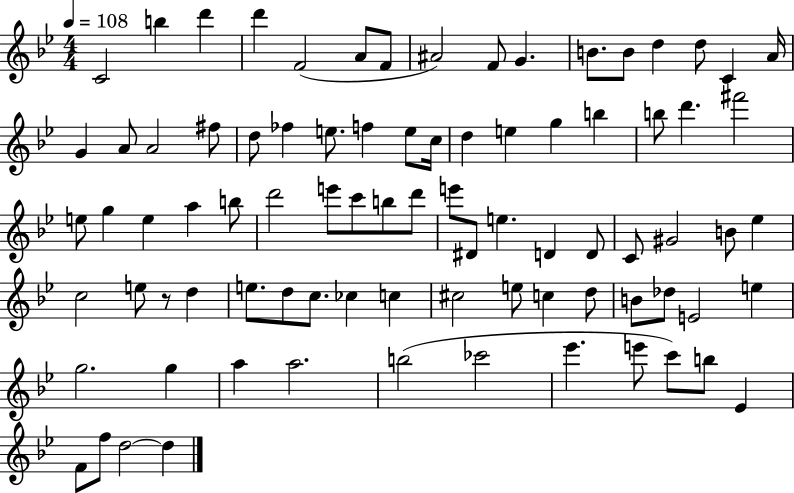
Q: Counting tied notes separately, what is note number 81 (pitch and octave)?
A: F5